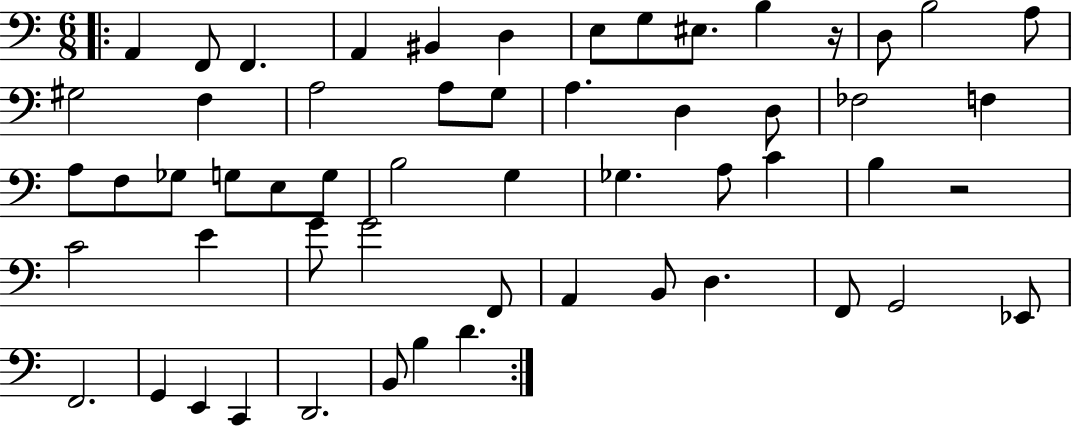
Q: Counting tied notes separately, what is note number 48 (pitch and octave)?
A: G2